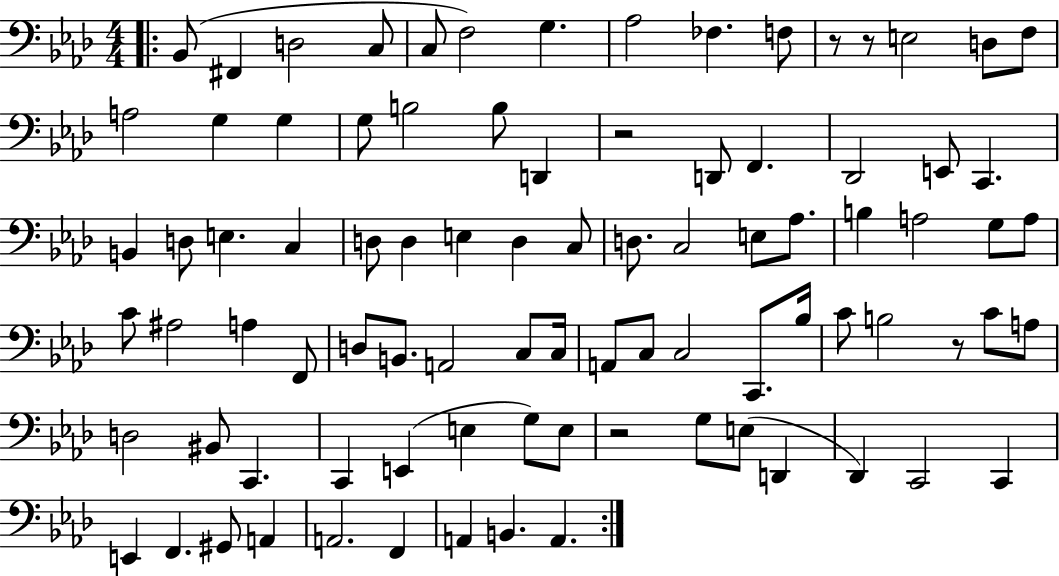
X:1
T:
M:4/4
L:1/8
K:Ab clef=bass
|: (B,, ^F,,2 =D,4 C, | C, F,4) G,3 | A,4 _F,3 =F, | z z =E,4 =D, F, |
=A,4 G,2 G,2 | G, =B,4 =B, =D,,2 | z4 =D,, F,,3 | D,,4 =E,, C,,3 |
=B,,2 =D, =E,3 C,2 | =D, =D,2 =E,2 =D,2 C, | =D,3/2 C,4 =E, A,3/2 | =B,2 =A,4 G, =A, |
C ^A,4 =A,2 F,, | =D, =B,,3/2 =A,,4 C, C,/2 | =A,, C, C,4 C,,3/2 B,/2 | C =B,4 z C =A, |
=D,4 ^B,, C,,3 | C,,2 (=E,,2 =E,2 G,) =E, | z4 G, (=E, =D,,2 | D,,2) C,,4 C,,2 |
=E,,2 F,,3 ^G,, =A,,2 | =A,,6 F,,2 | =A,,2 =B,,3 =A,,3 :|